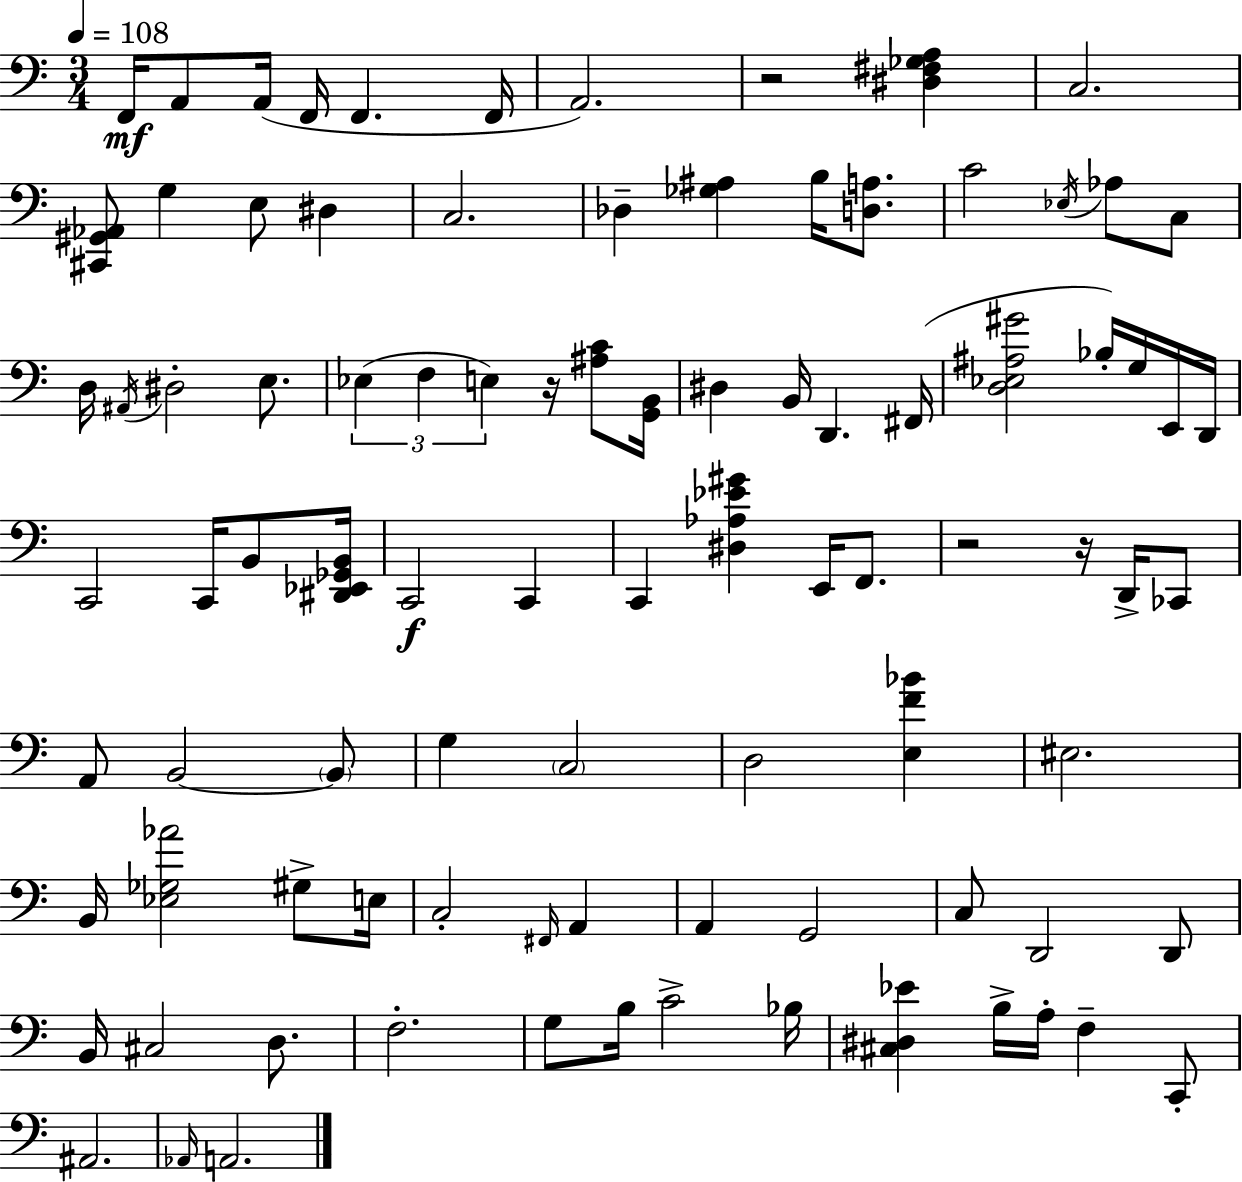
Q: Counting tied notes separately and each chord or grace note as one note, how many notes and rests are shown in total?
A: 92